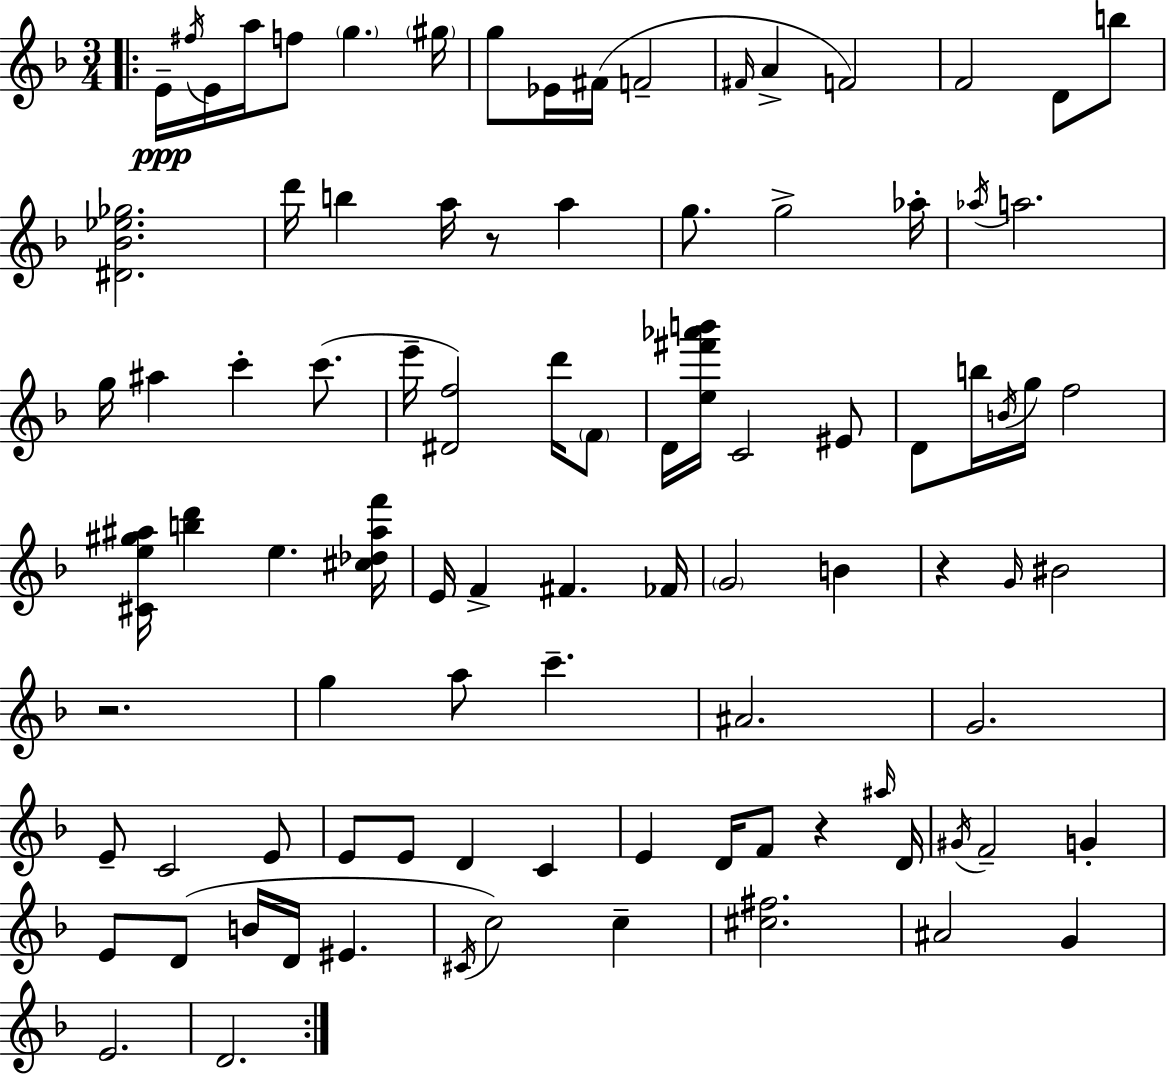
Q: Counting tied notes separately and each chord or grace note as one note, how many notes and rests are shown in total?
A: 93